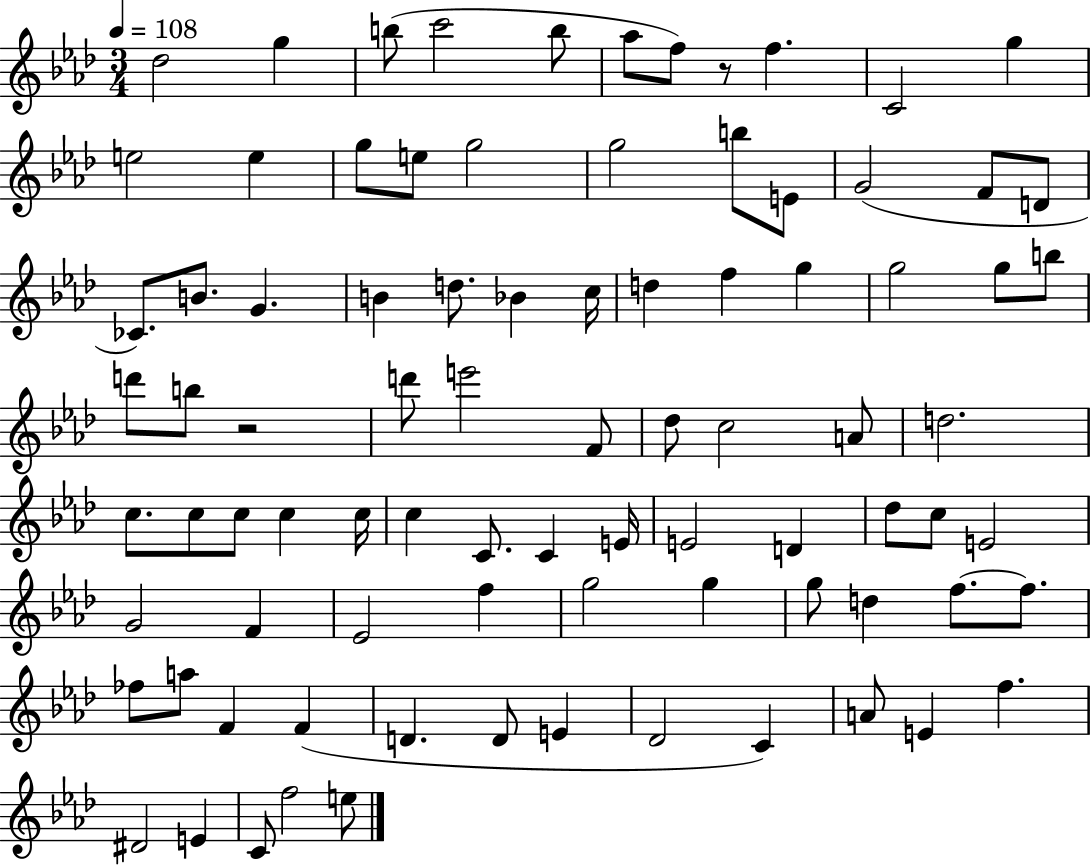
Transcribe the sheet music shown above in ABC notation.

X:1
T:
M:3/4
L:1/8
Q:1/4=108
K:Ab
d4 g2 | (=b c'4 =b | a f) z f3 | C4 g2 |
=e4 =e2 | g =e g4 | g4 =b =E | (G4 F =D |
_C3/2) =B3/2 G3 | =B2 =d3/2 _B2 c/2 | =d2 f2 g2 | g4 g =b |
=d' =b z4 | =d' =e'4 F | d c4 =A | =d6 |
c3/2 c c c2 c/2 | c2 C3/2 C2 =E/2 | =E4 =D2 | d c =E4 |
G4 F2 | E4 f2 | g4 g2 | g =d2 f3/2- f3/2 |
_f =a =F2 (=F2 | =D3 =D =E2 | D4 C2) | =A =E2 f3 |
^D4 =E2 | C f4 =e |]